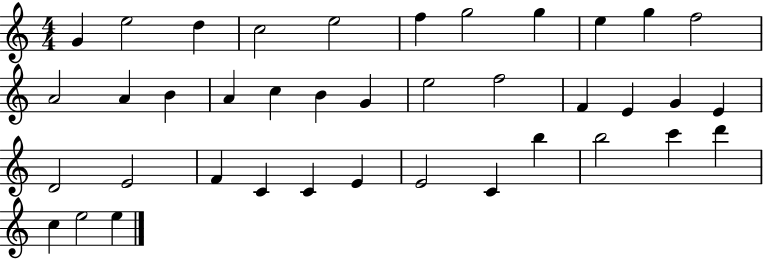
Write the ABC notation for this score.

X:1
T:
M:4/4
L:1/8
K:C
G2 e4 d2 | c4 e4 | f2 g4 g2 | e2 g2 f4 |
A4 A2 B2 | A2 c2 B2 G2 | e4 f4 | F2 E2 G2 E2 |
D4 E4 | F2 C2 C2 E2 | E4 C2 b2 | b4 c'2 d'2 |
c2 e4 e2 |]